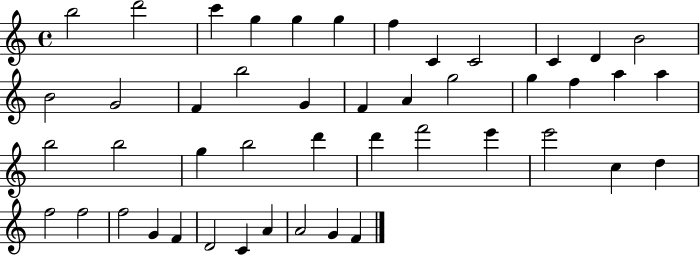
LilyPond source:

{
  \clef treble
  \time 4/4
  \defaultTimeSignature
  \key c \major
  b''2 d'''2 | c'''4 g''4 g''4 g''4 | f''4 c'4 c'2 | c'4 d'4 b'2 | \break b'2 g'2 | f'4 b''2 g'4 | f'4 a'4 g''2 | g''4 f''4 a''4 a''4 | \break b''2 b''2 | g''4 b''2 d'''4 | d'''4 f'''2 e'''4 | e'''2 c''4 d''4 | \break f''2 f''2 | f''2 g'4 f'4 | d'2 c'4 a'4 | a'2 g'4 f'4 | \break \bar "|."
}